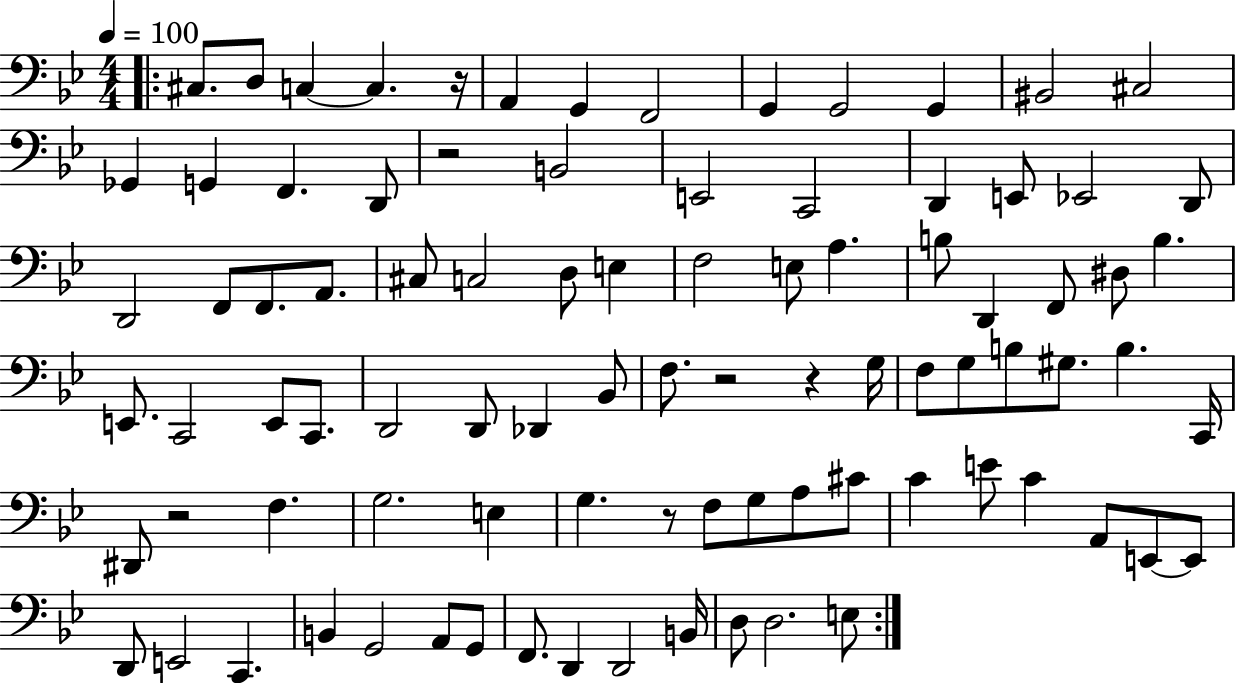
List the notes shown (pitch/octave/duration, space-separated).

C#3/e. D3/e C3/q C3/q. R/s A2/q G2/q F2/h G2/q G2/h G2/q B#2/h C#3/h Gb2/q G2/q F2/q. D2/e R/h B2/h E2/h C2/h D2/q E2/e Eb2/h D2/e D2/h F2/e F2/e. A2/e. C#3/e C3/h D3/e E3/q F3/h E3/e A3/q. B3/e D2/q F2/e D#3/e B3/q. E2/e. C2/h E2/e C2/e. D2/h D2/e Db2/q Bb2/e F3/e. R/h R/q G3/s F3/e G3/e B3/e G#3/e. B3/q. C2/s D#2/e R/h F3/q. G3/h. E3/q G3/q. R/e F3/e G3/e A3/e C#4/e C4/q E4/e C4/q A2/e E2/e E2/e D2/e E2/h C2/q. B2/q G2/h A2/e G2/e F2/e. D2/q D2/h B2/s D3/e D3/h. E3/e